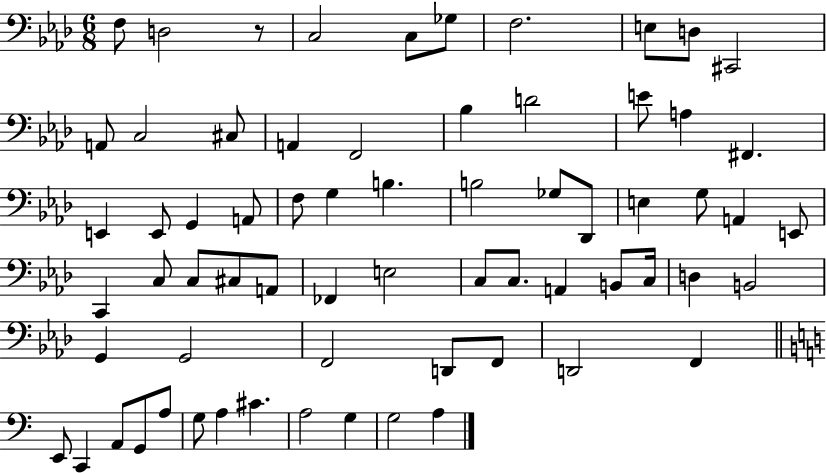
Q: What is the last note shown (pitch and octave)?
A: A3